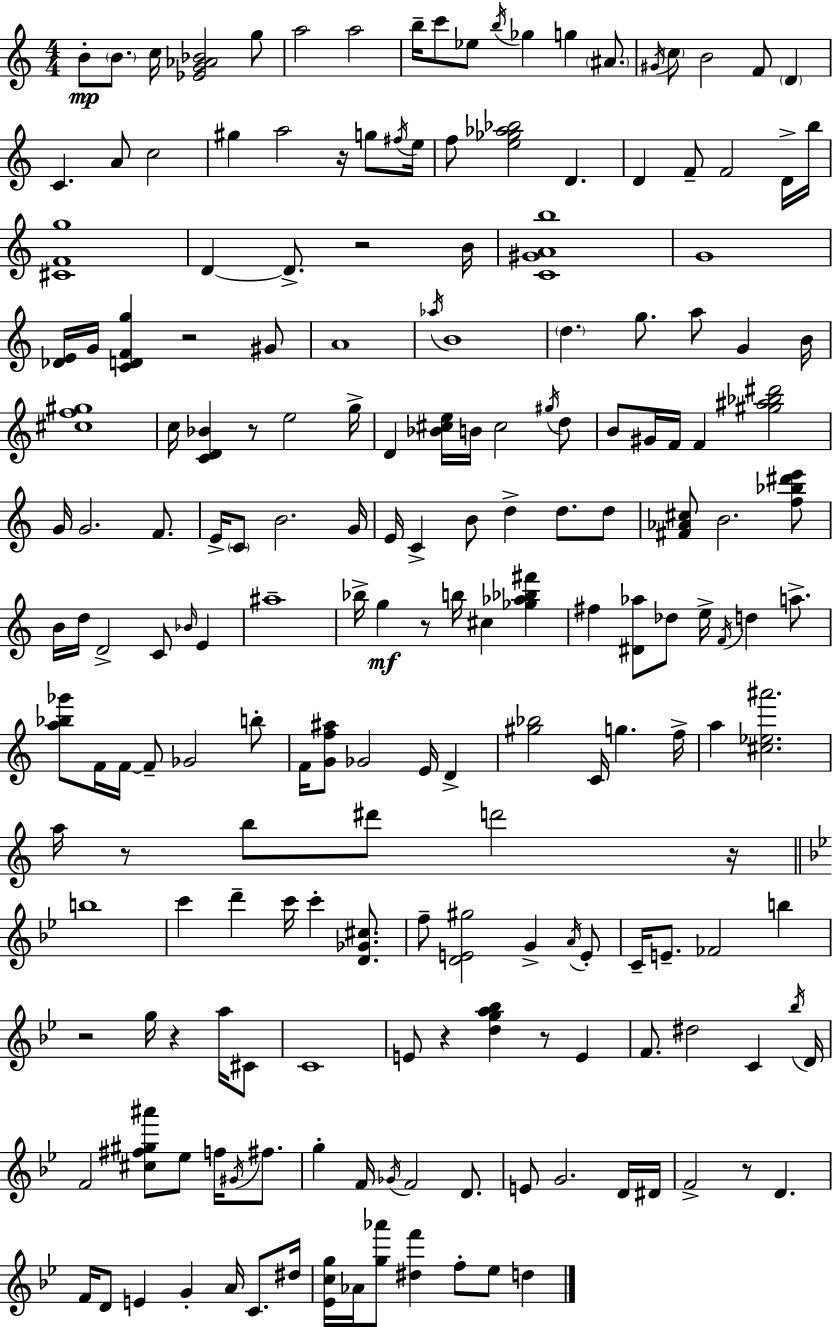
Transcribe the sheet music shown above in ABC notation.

X:1
T:
M:4/4
L:1/8
K:Am
!mp!.B B3/2 c/2 [_EG_A_B]4 g | a4 a4 | !tenuto!b/2 c' _e {/b/2} _g2 =g2 ^A3/2 | {/^G/2} c B4 F D2 |
C3 A c4 | ^g2 a4 z/2 =g {/^f/2} e/2 | f [e_g_a_b]4 D3 | D2 !tenuto!F F4 !accent!D/2 b/2 |
[^CFg]8 | D2- !accent!D3/2 z4 B/2 | [C^GAb]8 | G8 |
[_DE]/2 G/2 [C=DFg]2 z4 ^G | A8 | {/_a/2} B8 | d3 g3/2 a G2 B/2 |
[^cf^g]8 | c/2 [CD_B]2 z e4 !accent!g/2 | D2 [_B^ce]/2 =B/2 ^c4 {/^g/2} d | B ^G/2 F/2 F2 [^g^a_b^d']4 |
G/2 G6 F3/2 | !accent!E/2 C B6 G/2 | E/2 !accent!C2 B !accent!d2 d3/2 d | [^F_A^c] B6 [=f_b^d'e'] |
B/2 d/2 !accent!D4 C {_B/2} E2 | !tenuto!^a8 | !accent!_b/2 !mf!g2 z =b/2 ^c2 [_g_a_b^f']2 | ^f2 [^D_a] _d !accent!e/2 {/=F/2} =d2 !accent!=a3/2 |
[a_b_g'] F/2 F/2- !tenuto!F _G4 .=b | F/2 [Gf^a] _G4 E/2 !accent!D2 | [^g_b]4 C/2 =g3 !accent!f/2 | a2 [^c_e^a']6 |
a/2 z b ^d' =d'4 z/2 ||
K:Bb
=b8 | c'2 !tenuto!d'2 c'/2 .c'2 [D_G^c]3/2 | !tenuto!f [D=E^g]4 !accent!=G2 {/A/2} .=E | !tenuto!C/2 !tenuto!=E3/2 _F4 =b2 |
z4 g/2 z2 a/2 ^C | C8 | =E z2 [dgab]2 z =E2 | F3/2 ^d4 C2 {/b/2} =D/2 |
F4 [^c^f^g^a'] e =f/2 {/^G/2} ^f3/2 | .g2 F/2 {/_G/2} F4 D3/2 | =E G6 D/2 ^D/2 | !accent!F4 z D3 |
F/2 D =E2 .G2 A/2 C3/2 ^d/2 | [Ecg]/2 _A/2 [g_a'] [^df']2 .f e =d2 |]